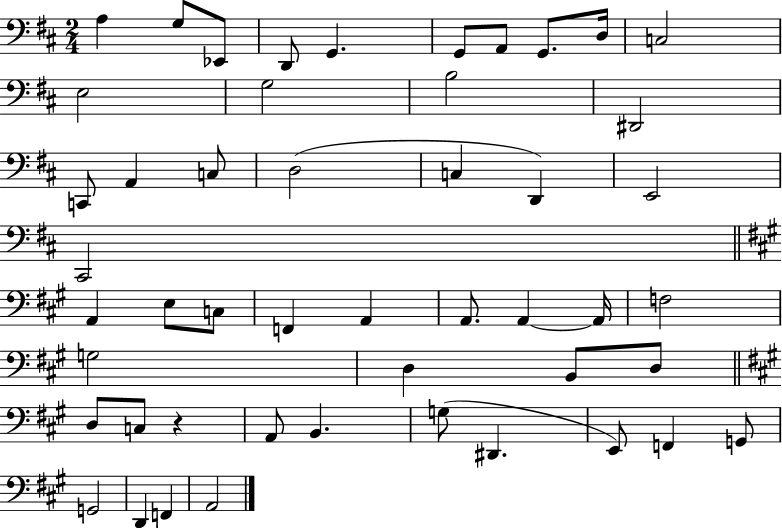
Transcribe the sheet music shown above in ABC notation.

X:1
T:
M:2/4
L:1/8
K:D clef=bass
A,2 G, _E,, | D,, G,,3 | G,, A,, G,,3/2 D,/2 | =C,4 |
E,4 | G,4 | B,4 | ^D,,4 |
=C,, A,,2 =C, | (D,4 | =C,2 D,,2) | E,,4 |
C,,4 ||
K:A clef=bass
A,,2 E, =C, | =F,,2 A,,2 | A,,3/2 A,,2- A,,/2 | =F,4 |
=G,4 | D,2 B,, D, ||
K:A clef=bass
D, =C, z2 | A,, B,,3 | (=G, ^D,,3 | E,,) =F,,2 =G,, |
=G,,4 | D,,2 =F,,2 | A,,4 |]